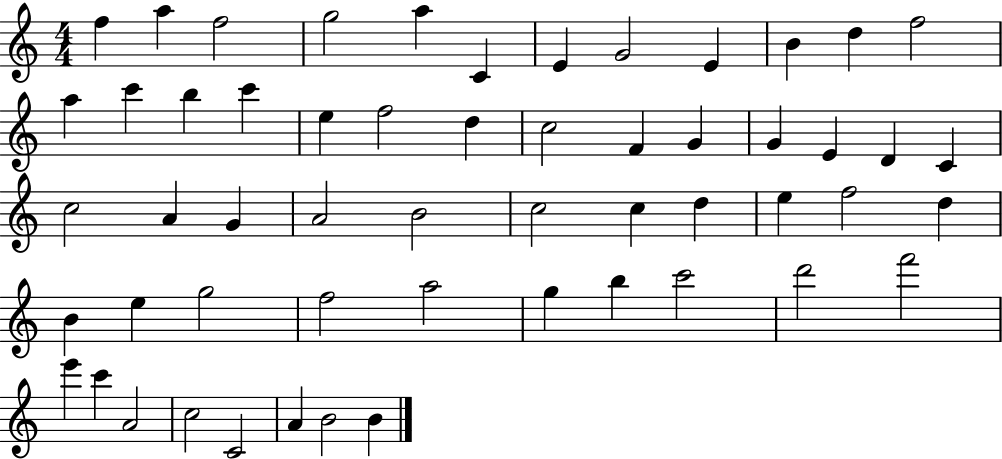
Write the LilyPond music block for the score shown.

{
  \clef treble
  \numericTimeSignature
  \time 4/4
  \key c \major
  f''4 a''4 f''2 | g''2 a''4 c'4 | e'4 g'2 e'4 | b'4 d''4 f''2 | \break a''4 c'''4 b''4 c'''4 | e''4 f''2 d''4 | c''2 f'4 g'4 | g'4 e'4 d'4 c'4 | \break c''2 a'4 g'4 | a'2 b'2 | c''2 c''4 d''4 | e''4 f''2 d''4 | \break b'4 e''4 g''2 | f''2 a''2 | g''4 b''4 c'''2 | d'''2 f'''2 | \break e'''4 c'''4 a'2 | c''2 c'2 | a'4 b'2 b'4 | \bar "|."
}